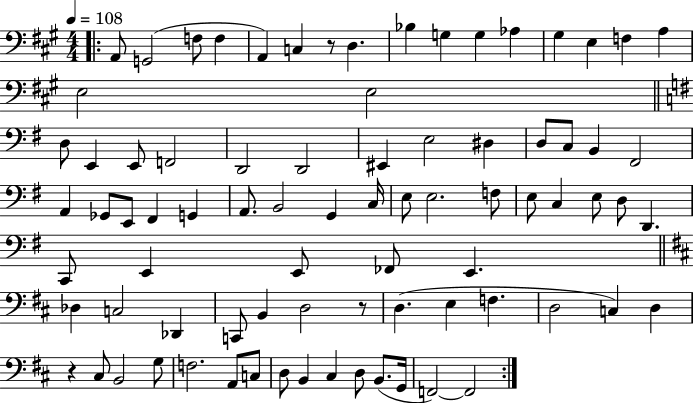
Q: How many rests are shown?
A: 3